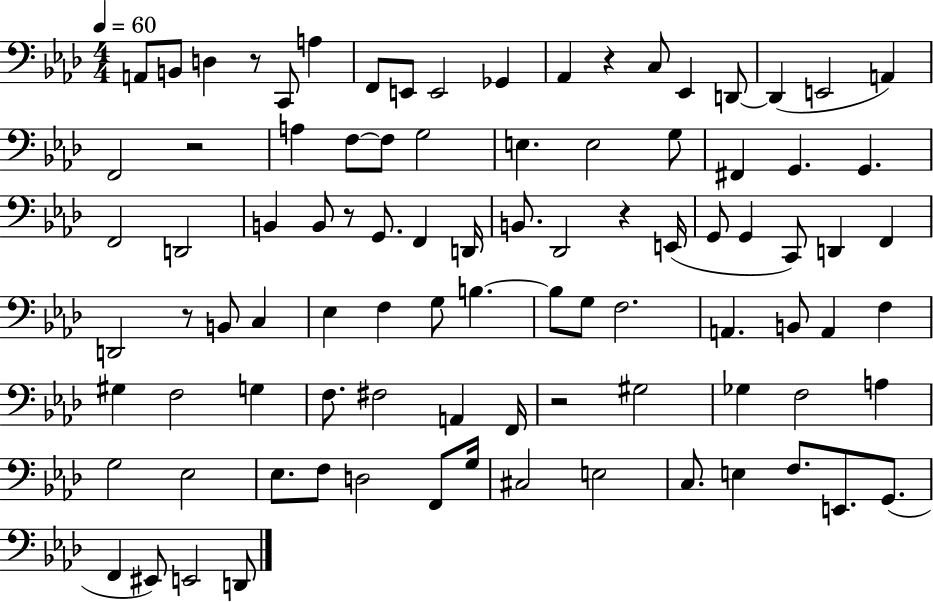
{
  \clef bass
  \numericTimeSignature
  \time 4/4
  \key aes \major
  \tempo 4 = 60
  a,8 b,8 d4 r8 c,8 a4 | f,8 e,8 e,2 ges,4 | aes,4 r4 c8 ees,4 d,8~ | d,4( e,2 a,4) | \break f,2 r2 | a4 f8~ f8 g2 | e4. e2 g8 | fis,4 g,4. g,4. | \break f,2 d,2 | b,4 b,8 r8 g,8. f,4 d,16 | b,8. des,2 r4 e,16( | g,8 g,4 c,8) d,4 f,4 | \break d,2 r8 b,8 c4 | ees4 f4 g8 b4.~ | b8 g8 f2. | a,4. b,8 a,4 f4 | \break gis4 f2 g4 | f8. fis2 a,4 f,16 | r2 gis2 | ges4 f2 a4 | \break g2 ees2 | ees8. f8 d2 f,8 g16 | cis2 e2 | c8. e4 f8. e,8. g,8.( | \break f,4 eis,8) e,2 d,8 | \bar "|."
}